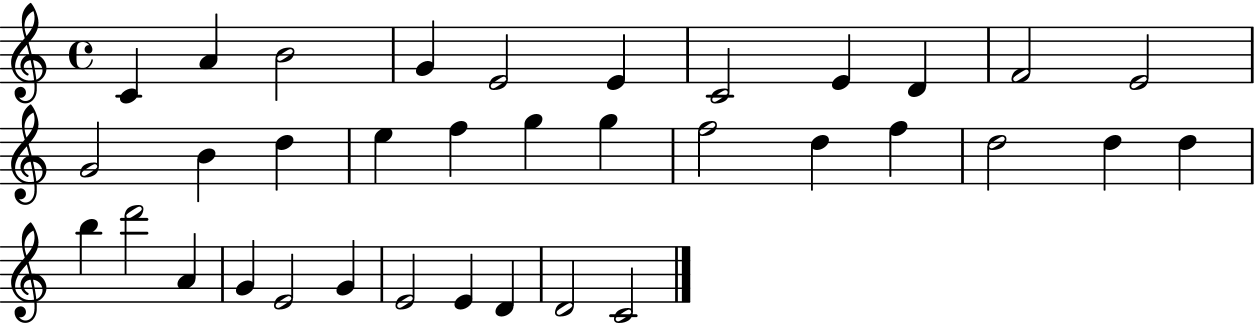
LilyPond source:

{
  \clef treble
  \time 4/4
  \defaultTimeSignature
  \key c \major
  c'4 a'4 b'2 | g'4 e'2 e'4 | c'2 e'4 d'4 | f'2 e'2 | \break g'2 b'4 d''4 | e''4 f''4 g''4 g''4 | f''2 d''4 f''4 | d''2 d''4 d''4 | \break b''4 d'''2 a'4 | g'4 e'2 g'4 | e'2 e'4 d'4 | d'2 c'2 | \break \bar "|."
}